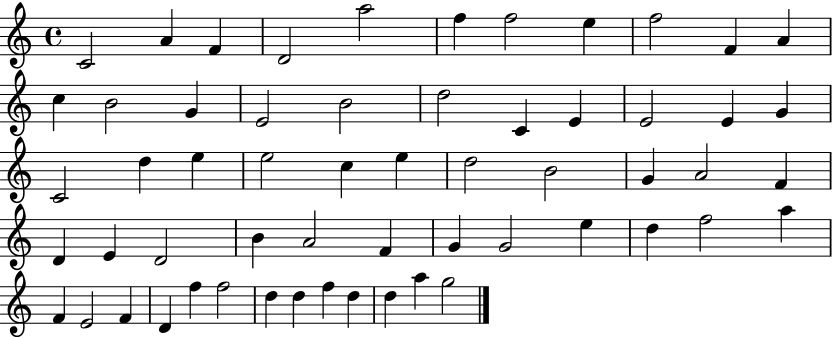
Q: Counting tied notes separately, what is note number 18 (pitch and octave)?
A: C4